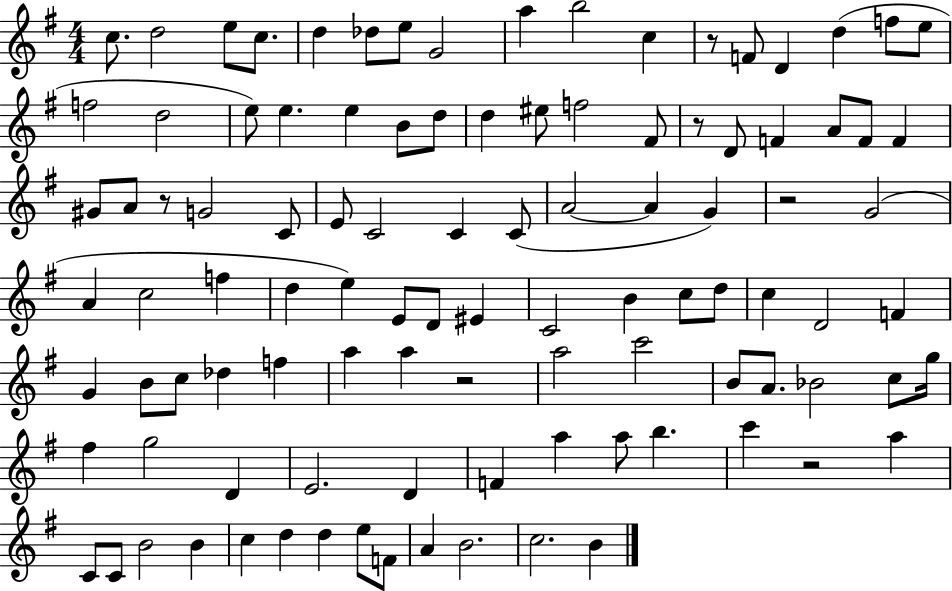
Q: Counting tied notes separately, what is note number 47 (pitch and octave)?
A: F5